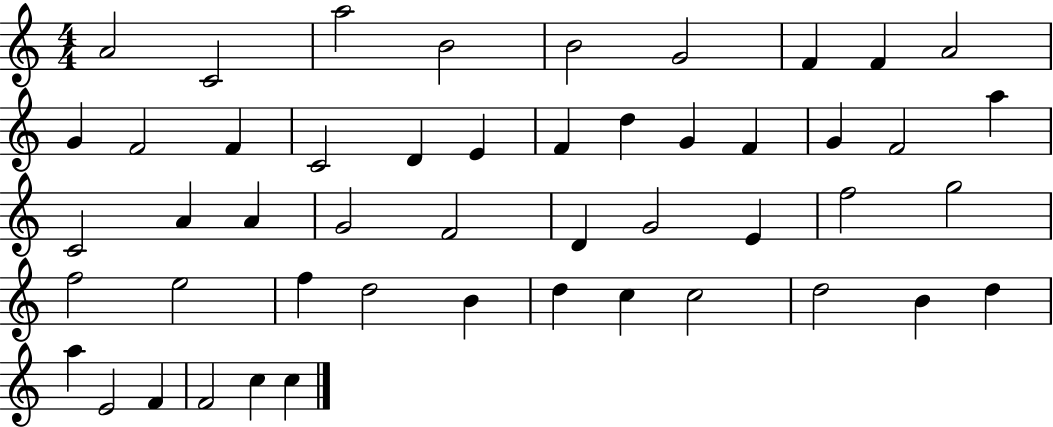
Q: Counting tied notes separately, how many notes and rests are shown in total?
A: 49